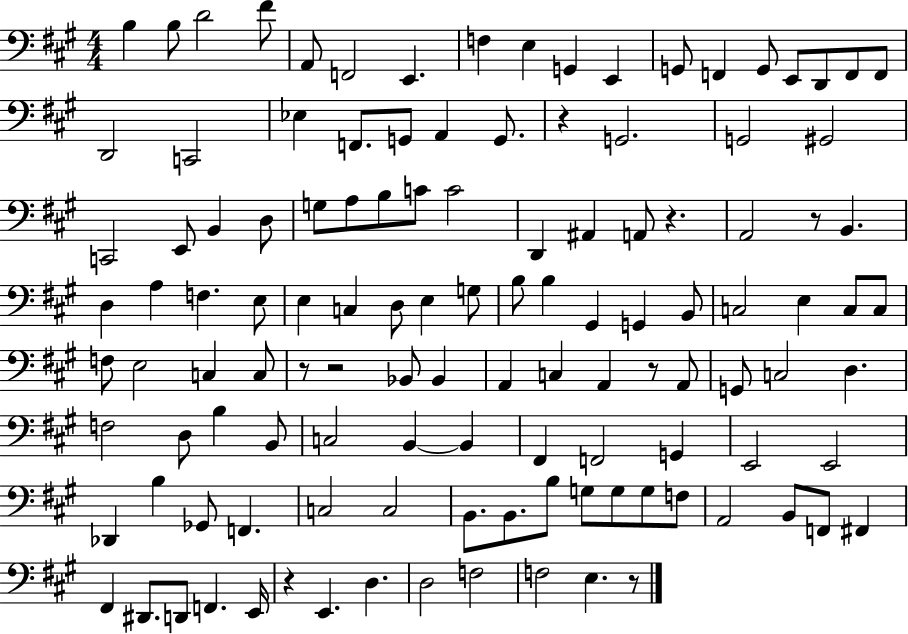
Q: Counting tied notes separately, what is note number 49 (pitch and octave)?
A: D3